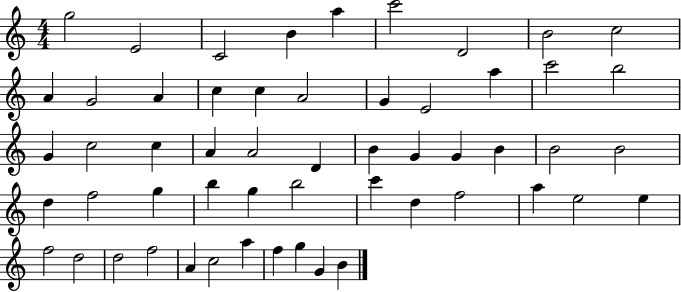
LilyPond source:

{
  \clef treble
  \numericTimeSignature
  \time 4/4
  \key c \major
  g''2 e'2 | c'2 b'4 a''4 | c'''2 d'2 | b'2 c''2 | \break a'4 g'2 a'4 | c''4 c''4 a'2 | g'4 e'2 a''4 | c'''2 b''2 | \break g'4 c''2 c''4 | a'4 a'2 d'4 | b'4 g'4 g'4 b'4 | b'2 b'2 | \break d''4 f''2 g''4 | b''4 g''4 b''2 | c'''4 d''4 f''2 | a''4 e''2 e''4 | \break f''2 d''2 | d''2 f''2 | a'4 c''2 a''4 | f''4 g''4 g'4 b'4 | \break \bar "|."
}